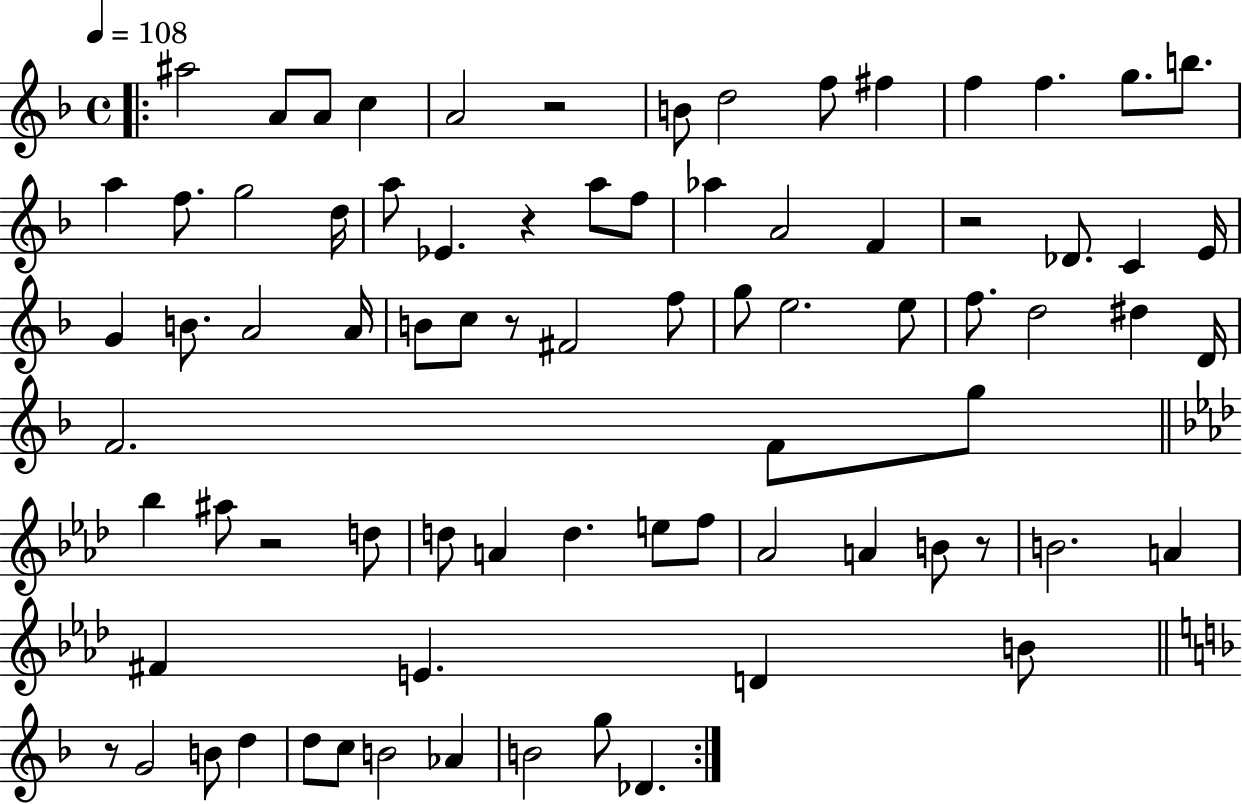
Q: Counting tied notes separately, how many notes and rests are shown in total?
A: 79